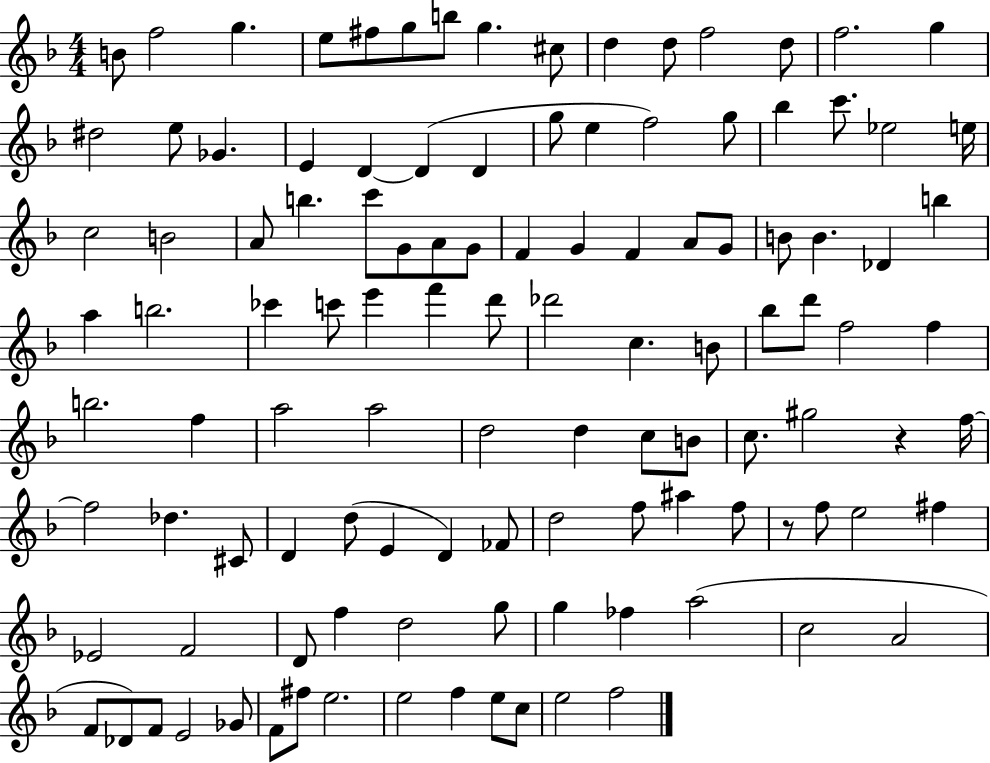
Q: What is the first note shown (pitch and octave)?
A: B4